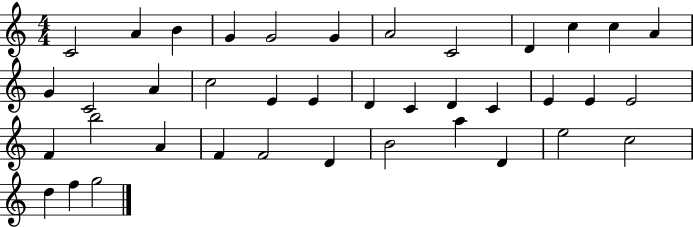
X:1
T:
M:4/4
L:1/8
K:C
C4 A2 B2 | G2 G4 G2 | A4 C4 | D2 c2 c2 A2 |
G2 C4 A2 | c4 E2 E2 | D2 C2 D2 C2 | E2 E2 E4 |
F2 b4 A2 | F2 F4 D2 | B4 a2 D2 | e4 c4 |
d2 f2 g4 |]